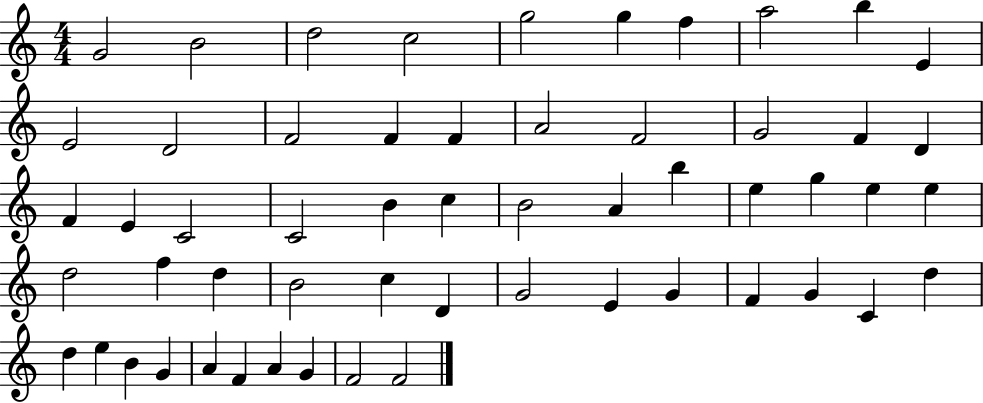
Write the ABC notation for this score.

X:1
T:
M:4/4
L:1/8
K:C
G4 B4 | d4 c4 | g4 g2 f2 | a4 b2 E2 |
E4 D4 | F4 F2 F2 | A4 F4 | G4 F2 D2 |
F2 E2 C4 | C4 B2 c2 | B4 A2 b2 | e2 g2 e2 e2 |
d4 f2 d2 | B4 c2 D2 | G4 E2 G2 | F2 G2 C2 d2 |
d2 e2 B2 G2 | A2 F2 A2 G2 | F4 F4 |]